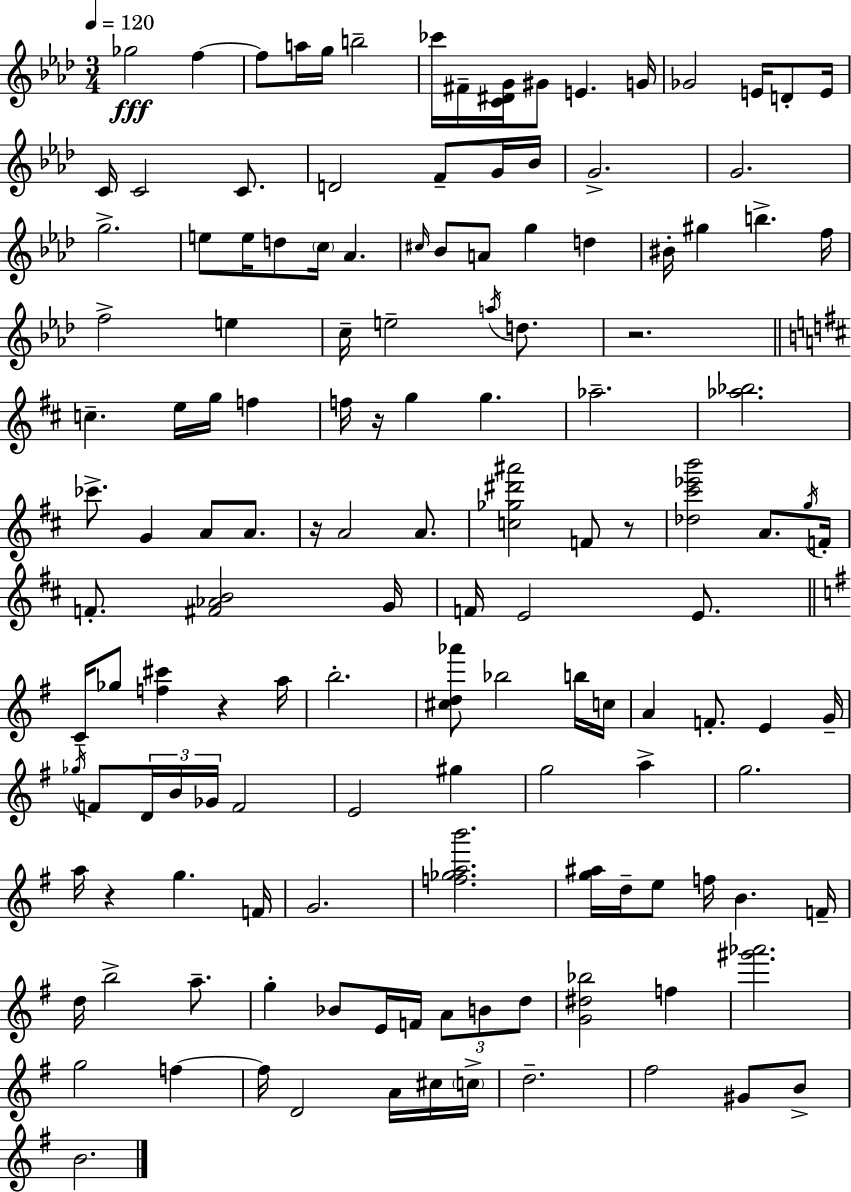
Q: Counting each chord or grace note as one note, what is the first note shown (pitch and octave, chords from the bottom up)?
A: Gb5